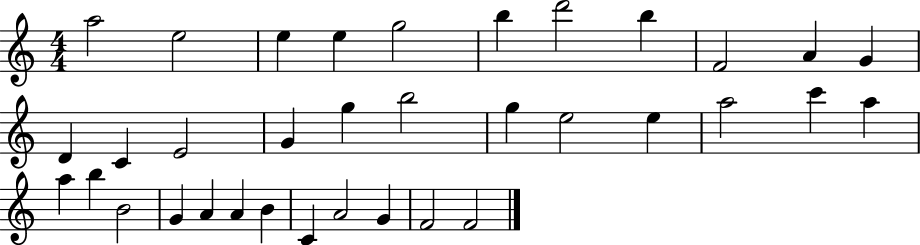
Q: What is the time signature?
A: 4/4